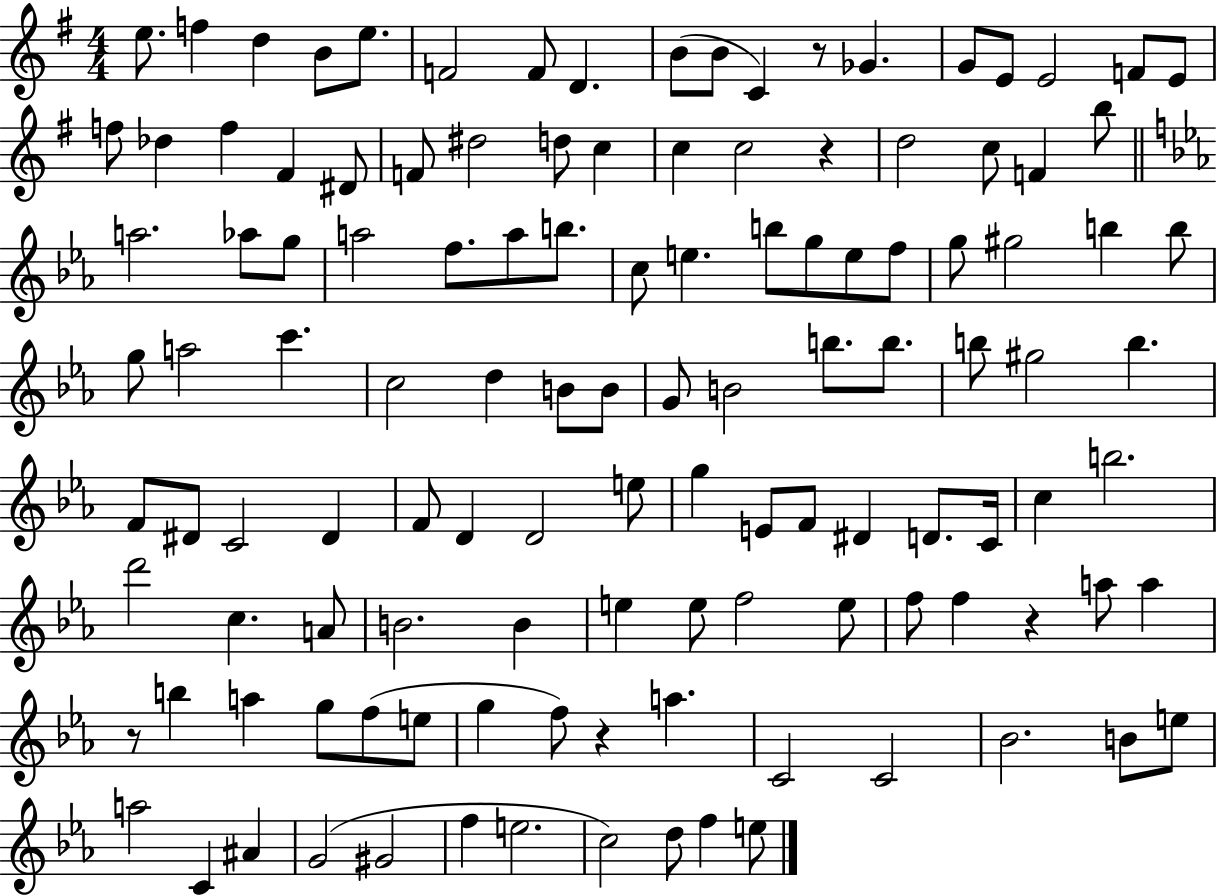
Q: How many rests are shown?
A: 5